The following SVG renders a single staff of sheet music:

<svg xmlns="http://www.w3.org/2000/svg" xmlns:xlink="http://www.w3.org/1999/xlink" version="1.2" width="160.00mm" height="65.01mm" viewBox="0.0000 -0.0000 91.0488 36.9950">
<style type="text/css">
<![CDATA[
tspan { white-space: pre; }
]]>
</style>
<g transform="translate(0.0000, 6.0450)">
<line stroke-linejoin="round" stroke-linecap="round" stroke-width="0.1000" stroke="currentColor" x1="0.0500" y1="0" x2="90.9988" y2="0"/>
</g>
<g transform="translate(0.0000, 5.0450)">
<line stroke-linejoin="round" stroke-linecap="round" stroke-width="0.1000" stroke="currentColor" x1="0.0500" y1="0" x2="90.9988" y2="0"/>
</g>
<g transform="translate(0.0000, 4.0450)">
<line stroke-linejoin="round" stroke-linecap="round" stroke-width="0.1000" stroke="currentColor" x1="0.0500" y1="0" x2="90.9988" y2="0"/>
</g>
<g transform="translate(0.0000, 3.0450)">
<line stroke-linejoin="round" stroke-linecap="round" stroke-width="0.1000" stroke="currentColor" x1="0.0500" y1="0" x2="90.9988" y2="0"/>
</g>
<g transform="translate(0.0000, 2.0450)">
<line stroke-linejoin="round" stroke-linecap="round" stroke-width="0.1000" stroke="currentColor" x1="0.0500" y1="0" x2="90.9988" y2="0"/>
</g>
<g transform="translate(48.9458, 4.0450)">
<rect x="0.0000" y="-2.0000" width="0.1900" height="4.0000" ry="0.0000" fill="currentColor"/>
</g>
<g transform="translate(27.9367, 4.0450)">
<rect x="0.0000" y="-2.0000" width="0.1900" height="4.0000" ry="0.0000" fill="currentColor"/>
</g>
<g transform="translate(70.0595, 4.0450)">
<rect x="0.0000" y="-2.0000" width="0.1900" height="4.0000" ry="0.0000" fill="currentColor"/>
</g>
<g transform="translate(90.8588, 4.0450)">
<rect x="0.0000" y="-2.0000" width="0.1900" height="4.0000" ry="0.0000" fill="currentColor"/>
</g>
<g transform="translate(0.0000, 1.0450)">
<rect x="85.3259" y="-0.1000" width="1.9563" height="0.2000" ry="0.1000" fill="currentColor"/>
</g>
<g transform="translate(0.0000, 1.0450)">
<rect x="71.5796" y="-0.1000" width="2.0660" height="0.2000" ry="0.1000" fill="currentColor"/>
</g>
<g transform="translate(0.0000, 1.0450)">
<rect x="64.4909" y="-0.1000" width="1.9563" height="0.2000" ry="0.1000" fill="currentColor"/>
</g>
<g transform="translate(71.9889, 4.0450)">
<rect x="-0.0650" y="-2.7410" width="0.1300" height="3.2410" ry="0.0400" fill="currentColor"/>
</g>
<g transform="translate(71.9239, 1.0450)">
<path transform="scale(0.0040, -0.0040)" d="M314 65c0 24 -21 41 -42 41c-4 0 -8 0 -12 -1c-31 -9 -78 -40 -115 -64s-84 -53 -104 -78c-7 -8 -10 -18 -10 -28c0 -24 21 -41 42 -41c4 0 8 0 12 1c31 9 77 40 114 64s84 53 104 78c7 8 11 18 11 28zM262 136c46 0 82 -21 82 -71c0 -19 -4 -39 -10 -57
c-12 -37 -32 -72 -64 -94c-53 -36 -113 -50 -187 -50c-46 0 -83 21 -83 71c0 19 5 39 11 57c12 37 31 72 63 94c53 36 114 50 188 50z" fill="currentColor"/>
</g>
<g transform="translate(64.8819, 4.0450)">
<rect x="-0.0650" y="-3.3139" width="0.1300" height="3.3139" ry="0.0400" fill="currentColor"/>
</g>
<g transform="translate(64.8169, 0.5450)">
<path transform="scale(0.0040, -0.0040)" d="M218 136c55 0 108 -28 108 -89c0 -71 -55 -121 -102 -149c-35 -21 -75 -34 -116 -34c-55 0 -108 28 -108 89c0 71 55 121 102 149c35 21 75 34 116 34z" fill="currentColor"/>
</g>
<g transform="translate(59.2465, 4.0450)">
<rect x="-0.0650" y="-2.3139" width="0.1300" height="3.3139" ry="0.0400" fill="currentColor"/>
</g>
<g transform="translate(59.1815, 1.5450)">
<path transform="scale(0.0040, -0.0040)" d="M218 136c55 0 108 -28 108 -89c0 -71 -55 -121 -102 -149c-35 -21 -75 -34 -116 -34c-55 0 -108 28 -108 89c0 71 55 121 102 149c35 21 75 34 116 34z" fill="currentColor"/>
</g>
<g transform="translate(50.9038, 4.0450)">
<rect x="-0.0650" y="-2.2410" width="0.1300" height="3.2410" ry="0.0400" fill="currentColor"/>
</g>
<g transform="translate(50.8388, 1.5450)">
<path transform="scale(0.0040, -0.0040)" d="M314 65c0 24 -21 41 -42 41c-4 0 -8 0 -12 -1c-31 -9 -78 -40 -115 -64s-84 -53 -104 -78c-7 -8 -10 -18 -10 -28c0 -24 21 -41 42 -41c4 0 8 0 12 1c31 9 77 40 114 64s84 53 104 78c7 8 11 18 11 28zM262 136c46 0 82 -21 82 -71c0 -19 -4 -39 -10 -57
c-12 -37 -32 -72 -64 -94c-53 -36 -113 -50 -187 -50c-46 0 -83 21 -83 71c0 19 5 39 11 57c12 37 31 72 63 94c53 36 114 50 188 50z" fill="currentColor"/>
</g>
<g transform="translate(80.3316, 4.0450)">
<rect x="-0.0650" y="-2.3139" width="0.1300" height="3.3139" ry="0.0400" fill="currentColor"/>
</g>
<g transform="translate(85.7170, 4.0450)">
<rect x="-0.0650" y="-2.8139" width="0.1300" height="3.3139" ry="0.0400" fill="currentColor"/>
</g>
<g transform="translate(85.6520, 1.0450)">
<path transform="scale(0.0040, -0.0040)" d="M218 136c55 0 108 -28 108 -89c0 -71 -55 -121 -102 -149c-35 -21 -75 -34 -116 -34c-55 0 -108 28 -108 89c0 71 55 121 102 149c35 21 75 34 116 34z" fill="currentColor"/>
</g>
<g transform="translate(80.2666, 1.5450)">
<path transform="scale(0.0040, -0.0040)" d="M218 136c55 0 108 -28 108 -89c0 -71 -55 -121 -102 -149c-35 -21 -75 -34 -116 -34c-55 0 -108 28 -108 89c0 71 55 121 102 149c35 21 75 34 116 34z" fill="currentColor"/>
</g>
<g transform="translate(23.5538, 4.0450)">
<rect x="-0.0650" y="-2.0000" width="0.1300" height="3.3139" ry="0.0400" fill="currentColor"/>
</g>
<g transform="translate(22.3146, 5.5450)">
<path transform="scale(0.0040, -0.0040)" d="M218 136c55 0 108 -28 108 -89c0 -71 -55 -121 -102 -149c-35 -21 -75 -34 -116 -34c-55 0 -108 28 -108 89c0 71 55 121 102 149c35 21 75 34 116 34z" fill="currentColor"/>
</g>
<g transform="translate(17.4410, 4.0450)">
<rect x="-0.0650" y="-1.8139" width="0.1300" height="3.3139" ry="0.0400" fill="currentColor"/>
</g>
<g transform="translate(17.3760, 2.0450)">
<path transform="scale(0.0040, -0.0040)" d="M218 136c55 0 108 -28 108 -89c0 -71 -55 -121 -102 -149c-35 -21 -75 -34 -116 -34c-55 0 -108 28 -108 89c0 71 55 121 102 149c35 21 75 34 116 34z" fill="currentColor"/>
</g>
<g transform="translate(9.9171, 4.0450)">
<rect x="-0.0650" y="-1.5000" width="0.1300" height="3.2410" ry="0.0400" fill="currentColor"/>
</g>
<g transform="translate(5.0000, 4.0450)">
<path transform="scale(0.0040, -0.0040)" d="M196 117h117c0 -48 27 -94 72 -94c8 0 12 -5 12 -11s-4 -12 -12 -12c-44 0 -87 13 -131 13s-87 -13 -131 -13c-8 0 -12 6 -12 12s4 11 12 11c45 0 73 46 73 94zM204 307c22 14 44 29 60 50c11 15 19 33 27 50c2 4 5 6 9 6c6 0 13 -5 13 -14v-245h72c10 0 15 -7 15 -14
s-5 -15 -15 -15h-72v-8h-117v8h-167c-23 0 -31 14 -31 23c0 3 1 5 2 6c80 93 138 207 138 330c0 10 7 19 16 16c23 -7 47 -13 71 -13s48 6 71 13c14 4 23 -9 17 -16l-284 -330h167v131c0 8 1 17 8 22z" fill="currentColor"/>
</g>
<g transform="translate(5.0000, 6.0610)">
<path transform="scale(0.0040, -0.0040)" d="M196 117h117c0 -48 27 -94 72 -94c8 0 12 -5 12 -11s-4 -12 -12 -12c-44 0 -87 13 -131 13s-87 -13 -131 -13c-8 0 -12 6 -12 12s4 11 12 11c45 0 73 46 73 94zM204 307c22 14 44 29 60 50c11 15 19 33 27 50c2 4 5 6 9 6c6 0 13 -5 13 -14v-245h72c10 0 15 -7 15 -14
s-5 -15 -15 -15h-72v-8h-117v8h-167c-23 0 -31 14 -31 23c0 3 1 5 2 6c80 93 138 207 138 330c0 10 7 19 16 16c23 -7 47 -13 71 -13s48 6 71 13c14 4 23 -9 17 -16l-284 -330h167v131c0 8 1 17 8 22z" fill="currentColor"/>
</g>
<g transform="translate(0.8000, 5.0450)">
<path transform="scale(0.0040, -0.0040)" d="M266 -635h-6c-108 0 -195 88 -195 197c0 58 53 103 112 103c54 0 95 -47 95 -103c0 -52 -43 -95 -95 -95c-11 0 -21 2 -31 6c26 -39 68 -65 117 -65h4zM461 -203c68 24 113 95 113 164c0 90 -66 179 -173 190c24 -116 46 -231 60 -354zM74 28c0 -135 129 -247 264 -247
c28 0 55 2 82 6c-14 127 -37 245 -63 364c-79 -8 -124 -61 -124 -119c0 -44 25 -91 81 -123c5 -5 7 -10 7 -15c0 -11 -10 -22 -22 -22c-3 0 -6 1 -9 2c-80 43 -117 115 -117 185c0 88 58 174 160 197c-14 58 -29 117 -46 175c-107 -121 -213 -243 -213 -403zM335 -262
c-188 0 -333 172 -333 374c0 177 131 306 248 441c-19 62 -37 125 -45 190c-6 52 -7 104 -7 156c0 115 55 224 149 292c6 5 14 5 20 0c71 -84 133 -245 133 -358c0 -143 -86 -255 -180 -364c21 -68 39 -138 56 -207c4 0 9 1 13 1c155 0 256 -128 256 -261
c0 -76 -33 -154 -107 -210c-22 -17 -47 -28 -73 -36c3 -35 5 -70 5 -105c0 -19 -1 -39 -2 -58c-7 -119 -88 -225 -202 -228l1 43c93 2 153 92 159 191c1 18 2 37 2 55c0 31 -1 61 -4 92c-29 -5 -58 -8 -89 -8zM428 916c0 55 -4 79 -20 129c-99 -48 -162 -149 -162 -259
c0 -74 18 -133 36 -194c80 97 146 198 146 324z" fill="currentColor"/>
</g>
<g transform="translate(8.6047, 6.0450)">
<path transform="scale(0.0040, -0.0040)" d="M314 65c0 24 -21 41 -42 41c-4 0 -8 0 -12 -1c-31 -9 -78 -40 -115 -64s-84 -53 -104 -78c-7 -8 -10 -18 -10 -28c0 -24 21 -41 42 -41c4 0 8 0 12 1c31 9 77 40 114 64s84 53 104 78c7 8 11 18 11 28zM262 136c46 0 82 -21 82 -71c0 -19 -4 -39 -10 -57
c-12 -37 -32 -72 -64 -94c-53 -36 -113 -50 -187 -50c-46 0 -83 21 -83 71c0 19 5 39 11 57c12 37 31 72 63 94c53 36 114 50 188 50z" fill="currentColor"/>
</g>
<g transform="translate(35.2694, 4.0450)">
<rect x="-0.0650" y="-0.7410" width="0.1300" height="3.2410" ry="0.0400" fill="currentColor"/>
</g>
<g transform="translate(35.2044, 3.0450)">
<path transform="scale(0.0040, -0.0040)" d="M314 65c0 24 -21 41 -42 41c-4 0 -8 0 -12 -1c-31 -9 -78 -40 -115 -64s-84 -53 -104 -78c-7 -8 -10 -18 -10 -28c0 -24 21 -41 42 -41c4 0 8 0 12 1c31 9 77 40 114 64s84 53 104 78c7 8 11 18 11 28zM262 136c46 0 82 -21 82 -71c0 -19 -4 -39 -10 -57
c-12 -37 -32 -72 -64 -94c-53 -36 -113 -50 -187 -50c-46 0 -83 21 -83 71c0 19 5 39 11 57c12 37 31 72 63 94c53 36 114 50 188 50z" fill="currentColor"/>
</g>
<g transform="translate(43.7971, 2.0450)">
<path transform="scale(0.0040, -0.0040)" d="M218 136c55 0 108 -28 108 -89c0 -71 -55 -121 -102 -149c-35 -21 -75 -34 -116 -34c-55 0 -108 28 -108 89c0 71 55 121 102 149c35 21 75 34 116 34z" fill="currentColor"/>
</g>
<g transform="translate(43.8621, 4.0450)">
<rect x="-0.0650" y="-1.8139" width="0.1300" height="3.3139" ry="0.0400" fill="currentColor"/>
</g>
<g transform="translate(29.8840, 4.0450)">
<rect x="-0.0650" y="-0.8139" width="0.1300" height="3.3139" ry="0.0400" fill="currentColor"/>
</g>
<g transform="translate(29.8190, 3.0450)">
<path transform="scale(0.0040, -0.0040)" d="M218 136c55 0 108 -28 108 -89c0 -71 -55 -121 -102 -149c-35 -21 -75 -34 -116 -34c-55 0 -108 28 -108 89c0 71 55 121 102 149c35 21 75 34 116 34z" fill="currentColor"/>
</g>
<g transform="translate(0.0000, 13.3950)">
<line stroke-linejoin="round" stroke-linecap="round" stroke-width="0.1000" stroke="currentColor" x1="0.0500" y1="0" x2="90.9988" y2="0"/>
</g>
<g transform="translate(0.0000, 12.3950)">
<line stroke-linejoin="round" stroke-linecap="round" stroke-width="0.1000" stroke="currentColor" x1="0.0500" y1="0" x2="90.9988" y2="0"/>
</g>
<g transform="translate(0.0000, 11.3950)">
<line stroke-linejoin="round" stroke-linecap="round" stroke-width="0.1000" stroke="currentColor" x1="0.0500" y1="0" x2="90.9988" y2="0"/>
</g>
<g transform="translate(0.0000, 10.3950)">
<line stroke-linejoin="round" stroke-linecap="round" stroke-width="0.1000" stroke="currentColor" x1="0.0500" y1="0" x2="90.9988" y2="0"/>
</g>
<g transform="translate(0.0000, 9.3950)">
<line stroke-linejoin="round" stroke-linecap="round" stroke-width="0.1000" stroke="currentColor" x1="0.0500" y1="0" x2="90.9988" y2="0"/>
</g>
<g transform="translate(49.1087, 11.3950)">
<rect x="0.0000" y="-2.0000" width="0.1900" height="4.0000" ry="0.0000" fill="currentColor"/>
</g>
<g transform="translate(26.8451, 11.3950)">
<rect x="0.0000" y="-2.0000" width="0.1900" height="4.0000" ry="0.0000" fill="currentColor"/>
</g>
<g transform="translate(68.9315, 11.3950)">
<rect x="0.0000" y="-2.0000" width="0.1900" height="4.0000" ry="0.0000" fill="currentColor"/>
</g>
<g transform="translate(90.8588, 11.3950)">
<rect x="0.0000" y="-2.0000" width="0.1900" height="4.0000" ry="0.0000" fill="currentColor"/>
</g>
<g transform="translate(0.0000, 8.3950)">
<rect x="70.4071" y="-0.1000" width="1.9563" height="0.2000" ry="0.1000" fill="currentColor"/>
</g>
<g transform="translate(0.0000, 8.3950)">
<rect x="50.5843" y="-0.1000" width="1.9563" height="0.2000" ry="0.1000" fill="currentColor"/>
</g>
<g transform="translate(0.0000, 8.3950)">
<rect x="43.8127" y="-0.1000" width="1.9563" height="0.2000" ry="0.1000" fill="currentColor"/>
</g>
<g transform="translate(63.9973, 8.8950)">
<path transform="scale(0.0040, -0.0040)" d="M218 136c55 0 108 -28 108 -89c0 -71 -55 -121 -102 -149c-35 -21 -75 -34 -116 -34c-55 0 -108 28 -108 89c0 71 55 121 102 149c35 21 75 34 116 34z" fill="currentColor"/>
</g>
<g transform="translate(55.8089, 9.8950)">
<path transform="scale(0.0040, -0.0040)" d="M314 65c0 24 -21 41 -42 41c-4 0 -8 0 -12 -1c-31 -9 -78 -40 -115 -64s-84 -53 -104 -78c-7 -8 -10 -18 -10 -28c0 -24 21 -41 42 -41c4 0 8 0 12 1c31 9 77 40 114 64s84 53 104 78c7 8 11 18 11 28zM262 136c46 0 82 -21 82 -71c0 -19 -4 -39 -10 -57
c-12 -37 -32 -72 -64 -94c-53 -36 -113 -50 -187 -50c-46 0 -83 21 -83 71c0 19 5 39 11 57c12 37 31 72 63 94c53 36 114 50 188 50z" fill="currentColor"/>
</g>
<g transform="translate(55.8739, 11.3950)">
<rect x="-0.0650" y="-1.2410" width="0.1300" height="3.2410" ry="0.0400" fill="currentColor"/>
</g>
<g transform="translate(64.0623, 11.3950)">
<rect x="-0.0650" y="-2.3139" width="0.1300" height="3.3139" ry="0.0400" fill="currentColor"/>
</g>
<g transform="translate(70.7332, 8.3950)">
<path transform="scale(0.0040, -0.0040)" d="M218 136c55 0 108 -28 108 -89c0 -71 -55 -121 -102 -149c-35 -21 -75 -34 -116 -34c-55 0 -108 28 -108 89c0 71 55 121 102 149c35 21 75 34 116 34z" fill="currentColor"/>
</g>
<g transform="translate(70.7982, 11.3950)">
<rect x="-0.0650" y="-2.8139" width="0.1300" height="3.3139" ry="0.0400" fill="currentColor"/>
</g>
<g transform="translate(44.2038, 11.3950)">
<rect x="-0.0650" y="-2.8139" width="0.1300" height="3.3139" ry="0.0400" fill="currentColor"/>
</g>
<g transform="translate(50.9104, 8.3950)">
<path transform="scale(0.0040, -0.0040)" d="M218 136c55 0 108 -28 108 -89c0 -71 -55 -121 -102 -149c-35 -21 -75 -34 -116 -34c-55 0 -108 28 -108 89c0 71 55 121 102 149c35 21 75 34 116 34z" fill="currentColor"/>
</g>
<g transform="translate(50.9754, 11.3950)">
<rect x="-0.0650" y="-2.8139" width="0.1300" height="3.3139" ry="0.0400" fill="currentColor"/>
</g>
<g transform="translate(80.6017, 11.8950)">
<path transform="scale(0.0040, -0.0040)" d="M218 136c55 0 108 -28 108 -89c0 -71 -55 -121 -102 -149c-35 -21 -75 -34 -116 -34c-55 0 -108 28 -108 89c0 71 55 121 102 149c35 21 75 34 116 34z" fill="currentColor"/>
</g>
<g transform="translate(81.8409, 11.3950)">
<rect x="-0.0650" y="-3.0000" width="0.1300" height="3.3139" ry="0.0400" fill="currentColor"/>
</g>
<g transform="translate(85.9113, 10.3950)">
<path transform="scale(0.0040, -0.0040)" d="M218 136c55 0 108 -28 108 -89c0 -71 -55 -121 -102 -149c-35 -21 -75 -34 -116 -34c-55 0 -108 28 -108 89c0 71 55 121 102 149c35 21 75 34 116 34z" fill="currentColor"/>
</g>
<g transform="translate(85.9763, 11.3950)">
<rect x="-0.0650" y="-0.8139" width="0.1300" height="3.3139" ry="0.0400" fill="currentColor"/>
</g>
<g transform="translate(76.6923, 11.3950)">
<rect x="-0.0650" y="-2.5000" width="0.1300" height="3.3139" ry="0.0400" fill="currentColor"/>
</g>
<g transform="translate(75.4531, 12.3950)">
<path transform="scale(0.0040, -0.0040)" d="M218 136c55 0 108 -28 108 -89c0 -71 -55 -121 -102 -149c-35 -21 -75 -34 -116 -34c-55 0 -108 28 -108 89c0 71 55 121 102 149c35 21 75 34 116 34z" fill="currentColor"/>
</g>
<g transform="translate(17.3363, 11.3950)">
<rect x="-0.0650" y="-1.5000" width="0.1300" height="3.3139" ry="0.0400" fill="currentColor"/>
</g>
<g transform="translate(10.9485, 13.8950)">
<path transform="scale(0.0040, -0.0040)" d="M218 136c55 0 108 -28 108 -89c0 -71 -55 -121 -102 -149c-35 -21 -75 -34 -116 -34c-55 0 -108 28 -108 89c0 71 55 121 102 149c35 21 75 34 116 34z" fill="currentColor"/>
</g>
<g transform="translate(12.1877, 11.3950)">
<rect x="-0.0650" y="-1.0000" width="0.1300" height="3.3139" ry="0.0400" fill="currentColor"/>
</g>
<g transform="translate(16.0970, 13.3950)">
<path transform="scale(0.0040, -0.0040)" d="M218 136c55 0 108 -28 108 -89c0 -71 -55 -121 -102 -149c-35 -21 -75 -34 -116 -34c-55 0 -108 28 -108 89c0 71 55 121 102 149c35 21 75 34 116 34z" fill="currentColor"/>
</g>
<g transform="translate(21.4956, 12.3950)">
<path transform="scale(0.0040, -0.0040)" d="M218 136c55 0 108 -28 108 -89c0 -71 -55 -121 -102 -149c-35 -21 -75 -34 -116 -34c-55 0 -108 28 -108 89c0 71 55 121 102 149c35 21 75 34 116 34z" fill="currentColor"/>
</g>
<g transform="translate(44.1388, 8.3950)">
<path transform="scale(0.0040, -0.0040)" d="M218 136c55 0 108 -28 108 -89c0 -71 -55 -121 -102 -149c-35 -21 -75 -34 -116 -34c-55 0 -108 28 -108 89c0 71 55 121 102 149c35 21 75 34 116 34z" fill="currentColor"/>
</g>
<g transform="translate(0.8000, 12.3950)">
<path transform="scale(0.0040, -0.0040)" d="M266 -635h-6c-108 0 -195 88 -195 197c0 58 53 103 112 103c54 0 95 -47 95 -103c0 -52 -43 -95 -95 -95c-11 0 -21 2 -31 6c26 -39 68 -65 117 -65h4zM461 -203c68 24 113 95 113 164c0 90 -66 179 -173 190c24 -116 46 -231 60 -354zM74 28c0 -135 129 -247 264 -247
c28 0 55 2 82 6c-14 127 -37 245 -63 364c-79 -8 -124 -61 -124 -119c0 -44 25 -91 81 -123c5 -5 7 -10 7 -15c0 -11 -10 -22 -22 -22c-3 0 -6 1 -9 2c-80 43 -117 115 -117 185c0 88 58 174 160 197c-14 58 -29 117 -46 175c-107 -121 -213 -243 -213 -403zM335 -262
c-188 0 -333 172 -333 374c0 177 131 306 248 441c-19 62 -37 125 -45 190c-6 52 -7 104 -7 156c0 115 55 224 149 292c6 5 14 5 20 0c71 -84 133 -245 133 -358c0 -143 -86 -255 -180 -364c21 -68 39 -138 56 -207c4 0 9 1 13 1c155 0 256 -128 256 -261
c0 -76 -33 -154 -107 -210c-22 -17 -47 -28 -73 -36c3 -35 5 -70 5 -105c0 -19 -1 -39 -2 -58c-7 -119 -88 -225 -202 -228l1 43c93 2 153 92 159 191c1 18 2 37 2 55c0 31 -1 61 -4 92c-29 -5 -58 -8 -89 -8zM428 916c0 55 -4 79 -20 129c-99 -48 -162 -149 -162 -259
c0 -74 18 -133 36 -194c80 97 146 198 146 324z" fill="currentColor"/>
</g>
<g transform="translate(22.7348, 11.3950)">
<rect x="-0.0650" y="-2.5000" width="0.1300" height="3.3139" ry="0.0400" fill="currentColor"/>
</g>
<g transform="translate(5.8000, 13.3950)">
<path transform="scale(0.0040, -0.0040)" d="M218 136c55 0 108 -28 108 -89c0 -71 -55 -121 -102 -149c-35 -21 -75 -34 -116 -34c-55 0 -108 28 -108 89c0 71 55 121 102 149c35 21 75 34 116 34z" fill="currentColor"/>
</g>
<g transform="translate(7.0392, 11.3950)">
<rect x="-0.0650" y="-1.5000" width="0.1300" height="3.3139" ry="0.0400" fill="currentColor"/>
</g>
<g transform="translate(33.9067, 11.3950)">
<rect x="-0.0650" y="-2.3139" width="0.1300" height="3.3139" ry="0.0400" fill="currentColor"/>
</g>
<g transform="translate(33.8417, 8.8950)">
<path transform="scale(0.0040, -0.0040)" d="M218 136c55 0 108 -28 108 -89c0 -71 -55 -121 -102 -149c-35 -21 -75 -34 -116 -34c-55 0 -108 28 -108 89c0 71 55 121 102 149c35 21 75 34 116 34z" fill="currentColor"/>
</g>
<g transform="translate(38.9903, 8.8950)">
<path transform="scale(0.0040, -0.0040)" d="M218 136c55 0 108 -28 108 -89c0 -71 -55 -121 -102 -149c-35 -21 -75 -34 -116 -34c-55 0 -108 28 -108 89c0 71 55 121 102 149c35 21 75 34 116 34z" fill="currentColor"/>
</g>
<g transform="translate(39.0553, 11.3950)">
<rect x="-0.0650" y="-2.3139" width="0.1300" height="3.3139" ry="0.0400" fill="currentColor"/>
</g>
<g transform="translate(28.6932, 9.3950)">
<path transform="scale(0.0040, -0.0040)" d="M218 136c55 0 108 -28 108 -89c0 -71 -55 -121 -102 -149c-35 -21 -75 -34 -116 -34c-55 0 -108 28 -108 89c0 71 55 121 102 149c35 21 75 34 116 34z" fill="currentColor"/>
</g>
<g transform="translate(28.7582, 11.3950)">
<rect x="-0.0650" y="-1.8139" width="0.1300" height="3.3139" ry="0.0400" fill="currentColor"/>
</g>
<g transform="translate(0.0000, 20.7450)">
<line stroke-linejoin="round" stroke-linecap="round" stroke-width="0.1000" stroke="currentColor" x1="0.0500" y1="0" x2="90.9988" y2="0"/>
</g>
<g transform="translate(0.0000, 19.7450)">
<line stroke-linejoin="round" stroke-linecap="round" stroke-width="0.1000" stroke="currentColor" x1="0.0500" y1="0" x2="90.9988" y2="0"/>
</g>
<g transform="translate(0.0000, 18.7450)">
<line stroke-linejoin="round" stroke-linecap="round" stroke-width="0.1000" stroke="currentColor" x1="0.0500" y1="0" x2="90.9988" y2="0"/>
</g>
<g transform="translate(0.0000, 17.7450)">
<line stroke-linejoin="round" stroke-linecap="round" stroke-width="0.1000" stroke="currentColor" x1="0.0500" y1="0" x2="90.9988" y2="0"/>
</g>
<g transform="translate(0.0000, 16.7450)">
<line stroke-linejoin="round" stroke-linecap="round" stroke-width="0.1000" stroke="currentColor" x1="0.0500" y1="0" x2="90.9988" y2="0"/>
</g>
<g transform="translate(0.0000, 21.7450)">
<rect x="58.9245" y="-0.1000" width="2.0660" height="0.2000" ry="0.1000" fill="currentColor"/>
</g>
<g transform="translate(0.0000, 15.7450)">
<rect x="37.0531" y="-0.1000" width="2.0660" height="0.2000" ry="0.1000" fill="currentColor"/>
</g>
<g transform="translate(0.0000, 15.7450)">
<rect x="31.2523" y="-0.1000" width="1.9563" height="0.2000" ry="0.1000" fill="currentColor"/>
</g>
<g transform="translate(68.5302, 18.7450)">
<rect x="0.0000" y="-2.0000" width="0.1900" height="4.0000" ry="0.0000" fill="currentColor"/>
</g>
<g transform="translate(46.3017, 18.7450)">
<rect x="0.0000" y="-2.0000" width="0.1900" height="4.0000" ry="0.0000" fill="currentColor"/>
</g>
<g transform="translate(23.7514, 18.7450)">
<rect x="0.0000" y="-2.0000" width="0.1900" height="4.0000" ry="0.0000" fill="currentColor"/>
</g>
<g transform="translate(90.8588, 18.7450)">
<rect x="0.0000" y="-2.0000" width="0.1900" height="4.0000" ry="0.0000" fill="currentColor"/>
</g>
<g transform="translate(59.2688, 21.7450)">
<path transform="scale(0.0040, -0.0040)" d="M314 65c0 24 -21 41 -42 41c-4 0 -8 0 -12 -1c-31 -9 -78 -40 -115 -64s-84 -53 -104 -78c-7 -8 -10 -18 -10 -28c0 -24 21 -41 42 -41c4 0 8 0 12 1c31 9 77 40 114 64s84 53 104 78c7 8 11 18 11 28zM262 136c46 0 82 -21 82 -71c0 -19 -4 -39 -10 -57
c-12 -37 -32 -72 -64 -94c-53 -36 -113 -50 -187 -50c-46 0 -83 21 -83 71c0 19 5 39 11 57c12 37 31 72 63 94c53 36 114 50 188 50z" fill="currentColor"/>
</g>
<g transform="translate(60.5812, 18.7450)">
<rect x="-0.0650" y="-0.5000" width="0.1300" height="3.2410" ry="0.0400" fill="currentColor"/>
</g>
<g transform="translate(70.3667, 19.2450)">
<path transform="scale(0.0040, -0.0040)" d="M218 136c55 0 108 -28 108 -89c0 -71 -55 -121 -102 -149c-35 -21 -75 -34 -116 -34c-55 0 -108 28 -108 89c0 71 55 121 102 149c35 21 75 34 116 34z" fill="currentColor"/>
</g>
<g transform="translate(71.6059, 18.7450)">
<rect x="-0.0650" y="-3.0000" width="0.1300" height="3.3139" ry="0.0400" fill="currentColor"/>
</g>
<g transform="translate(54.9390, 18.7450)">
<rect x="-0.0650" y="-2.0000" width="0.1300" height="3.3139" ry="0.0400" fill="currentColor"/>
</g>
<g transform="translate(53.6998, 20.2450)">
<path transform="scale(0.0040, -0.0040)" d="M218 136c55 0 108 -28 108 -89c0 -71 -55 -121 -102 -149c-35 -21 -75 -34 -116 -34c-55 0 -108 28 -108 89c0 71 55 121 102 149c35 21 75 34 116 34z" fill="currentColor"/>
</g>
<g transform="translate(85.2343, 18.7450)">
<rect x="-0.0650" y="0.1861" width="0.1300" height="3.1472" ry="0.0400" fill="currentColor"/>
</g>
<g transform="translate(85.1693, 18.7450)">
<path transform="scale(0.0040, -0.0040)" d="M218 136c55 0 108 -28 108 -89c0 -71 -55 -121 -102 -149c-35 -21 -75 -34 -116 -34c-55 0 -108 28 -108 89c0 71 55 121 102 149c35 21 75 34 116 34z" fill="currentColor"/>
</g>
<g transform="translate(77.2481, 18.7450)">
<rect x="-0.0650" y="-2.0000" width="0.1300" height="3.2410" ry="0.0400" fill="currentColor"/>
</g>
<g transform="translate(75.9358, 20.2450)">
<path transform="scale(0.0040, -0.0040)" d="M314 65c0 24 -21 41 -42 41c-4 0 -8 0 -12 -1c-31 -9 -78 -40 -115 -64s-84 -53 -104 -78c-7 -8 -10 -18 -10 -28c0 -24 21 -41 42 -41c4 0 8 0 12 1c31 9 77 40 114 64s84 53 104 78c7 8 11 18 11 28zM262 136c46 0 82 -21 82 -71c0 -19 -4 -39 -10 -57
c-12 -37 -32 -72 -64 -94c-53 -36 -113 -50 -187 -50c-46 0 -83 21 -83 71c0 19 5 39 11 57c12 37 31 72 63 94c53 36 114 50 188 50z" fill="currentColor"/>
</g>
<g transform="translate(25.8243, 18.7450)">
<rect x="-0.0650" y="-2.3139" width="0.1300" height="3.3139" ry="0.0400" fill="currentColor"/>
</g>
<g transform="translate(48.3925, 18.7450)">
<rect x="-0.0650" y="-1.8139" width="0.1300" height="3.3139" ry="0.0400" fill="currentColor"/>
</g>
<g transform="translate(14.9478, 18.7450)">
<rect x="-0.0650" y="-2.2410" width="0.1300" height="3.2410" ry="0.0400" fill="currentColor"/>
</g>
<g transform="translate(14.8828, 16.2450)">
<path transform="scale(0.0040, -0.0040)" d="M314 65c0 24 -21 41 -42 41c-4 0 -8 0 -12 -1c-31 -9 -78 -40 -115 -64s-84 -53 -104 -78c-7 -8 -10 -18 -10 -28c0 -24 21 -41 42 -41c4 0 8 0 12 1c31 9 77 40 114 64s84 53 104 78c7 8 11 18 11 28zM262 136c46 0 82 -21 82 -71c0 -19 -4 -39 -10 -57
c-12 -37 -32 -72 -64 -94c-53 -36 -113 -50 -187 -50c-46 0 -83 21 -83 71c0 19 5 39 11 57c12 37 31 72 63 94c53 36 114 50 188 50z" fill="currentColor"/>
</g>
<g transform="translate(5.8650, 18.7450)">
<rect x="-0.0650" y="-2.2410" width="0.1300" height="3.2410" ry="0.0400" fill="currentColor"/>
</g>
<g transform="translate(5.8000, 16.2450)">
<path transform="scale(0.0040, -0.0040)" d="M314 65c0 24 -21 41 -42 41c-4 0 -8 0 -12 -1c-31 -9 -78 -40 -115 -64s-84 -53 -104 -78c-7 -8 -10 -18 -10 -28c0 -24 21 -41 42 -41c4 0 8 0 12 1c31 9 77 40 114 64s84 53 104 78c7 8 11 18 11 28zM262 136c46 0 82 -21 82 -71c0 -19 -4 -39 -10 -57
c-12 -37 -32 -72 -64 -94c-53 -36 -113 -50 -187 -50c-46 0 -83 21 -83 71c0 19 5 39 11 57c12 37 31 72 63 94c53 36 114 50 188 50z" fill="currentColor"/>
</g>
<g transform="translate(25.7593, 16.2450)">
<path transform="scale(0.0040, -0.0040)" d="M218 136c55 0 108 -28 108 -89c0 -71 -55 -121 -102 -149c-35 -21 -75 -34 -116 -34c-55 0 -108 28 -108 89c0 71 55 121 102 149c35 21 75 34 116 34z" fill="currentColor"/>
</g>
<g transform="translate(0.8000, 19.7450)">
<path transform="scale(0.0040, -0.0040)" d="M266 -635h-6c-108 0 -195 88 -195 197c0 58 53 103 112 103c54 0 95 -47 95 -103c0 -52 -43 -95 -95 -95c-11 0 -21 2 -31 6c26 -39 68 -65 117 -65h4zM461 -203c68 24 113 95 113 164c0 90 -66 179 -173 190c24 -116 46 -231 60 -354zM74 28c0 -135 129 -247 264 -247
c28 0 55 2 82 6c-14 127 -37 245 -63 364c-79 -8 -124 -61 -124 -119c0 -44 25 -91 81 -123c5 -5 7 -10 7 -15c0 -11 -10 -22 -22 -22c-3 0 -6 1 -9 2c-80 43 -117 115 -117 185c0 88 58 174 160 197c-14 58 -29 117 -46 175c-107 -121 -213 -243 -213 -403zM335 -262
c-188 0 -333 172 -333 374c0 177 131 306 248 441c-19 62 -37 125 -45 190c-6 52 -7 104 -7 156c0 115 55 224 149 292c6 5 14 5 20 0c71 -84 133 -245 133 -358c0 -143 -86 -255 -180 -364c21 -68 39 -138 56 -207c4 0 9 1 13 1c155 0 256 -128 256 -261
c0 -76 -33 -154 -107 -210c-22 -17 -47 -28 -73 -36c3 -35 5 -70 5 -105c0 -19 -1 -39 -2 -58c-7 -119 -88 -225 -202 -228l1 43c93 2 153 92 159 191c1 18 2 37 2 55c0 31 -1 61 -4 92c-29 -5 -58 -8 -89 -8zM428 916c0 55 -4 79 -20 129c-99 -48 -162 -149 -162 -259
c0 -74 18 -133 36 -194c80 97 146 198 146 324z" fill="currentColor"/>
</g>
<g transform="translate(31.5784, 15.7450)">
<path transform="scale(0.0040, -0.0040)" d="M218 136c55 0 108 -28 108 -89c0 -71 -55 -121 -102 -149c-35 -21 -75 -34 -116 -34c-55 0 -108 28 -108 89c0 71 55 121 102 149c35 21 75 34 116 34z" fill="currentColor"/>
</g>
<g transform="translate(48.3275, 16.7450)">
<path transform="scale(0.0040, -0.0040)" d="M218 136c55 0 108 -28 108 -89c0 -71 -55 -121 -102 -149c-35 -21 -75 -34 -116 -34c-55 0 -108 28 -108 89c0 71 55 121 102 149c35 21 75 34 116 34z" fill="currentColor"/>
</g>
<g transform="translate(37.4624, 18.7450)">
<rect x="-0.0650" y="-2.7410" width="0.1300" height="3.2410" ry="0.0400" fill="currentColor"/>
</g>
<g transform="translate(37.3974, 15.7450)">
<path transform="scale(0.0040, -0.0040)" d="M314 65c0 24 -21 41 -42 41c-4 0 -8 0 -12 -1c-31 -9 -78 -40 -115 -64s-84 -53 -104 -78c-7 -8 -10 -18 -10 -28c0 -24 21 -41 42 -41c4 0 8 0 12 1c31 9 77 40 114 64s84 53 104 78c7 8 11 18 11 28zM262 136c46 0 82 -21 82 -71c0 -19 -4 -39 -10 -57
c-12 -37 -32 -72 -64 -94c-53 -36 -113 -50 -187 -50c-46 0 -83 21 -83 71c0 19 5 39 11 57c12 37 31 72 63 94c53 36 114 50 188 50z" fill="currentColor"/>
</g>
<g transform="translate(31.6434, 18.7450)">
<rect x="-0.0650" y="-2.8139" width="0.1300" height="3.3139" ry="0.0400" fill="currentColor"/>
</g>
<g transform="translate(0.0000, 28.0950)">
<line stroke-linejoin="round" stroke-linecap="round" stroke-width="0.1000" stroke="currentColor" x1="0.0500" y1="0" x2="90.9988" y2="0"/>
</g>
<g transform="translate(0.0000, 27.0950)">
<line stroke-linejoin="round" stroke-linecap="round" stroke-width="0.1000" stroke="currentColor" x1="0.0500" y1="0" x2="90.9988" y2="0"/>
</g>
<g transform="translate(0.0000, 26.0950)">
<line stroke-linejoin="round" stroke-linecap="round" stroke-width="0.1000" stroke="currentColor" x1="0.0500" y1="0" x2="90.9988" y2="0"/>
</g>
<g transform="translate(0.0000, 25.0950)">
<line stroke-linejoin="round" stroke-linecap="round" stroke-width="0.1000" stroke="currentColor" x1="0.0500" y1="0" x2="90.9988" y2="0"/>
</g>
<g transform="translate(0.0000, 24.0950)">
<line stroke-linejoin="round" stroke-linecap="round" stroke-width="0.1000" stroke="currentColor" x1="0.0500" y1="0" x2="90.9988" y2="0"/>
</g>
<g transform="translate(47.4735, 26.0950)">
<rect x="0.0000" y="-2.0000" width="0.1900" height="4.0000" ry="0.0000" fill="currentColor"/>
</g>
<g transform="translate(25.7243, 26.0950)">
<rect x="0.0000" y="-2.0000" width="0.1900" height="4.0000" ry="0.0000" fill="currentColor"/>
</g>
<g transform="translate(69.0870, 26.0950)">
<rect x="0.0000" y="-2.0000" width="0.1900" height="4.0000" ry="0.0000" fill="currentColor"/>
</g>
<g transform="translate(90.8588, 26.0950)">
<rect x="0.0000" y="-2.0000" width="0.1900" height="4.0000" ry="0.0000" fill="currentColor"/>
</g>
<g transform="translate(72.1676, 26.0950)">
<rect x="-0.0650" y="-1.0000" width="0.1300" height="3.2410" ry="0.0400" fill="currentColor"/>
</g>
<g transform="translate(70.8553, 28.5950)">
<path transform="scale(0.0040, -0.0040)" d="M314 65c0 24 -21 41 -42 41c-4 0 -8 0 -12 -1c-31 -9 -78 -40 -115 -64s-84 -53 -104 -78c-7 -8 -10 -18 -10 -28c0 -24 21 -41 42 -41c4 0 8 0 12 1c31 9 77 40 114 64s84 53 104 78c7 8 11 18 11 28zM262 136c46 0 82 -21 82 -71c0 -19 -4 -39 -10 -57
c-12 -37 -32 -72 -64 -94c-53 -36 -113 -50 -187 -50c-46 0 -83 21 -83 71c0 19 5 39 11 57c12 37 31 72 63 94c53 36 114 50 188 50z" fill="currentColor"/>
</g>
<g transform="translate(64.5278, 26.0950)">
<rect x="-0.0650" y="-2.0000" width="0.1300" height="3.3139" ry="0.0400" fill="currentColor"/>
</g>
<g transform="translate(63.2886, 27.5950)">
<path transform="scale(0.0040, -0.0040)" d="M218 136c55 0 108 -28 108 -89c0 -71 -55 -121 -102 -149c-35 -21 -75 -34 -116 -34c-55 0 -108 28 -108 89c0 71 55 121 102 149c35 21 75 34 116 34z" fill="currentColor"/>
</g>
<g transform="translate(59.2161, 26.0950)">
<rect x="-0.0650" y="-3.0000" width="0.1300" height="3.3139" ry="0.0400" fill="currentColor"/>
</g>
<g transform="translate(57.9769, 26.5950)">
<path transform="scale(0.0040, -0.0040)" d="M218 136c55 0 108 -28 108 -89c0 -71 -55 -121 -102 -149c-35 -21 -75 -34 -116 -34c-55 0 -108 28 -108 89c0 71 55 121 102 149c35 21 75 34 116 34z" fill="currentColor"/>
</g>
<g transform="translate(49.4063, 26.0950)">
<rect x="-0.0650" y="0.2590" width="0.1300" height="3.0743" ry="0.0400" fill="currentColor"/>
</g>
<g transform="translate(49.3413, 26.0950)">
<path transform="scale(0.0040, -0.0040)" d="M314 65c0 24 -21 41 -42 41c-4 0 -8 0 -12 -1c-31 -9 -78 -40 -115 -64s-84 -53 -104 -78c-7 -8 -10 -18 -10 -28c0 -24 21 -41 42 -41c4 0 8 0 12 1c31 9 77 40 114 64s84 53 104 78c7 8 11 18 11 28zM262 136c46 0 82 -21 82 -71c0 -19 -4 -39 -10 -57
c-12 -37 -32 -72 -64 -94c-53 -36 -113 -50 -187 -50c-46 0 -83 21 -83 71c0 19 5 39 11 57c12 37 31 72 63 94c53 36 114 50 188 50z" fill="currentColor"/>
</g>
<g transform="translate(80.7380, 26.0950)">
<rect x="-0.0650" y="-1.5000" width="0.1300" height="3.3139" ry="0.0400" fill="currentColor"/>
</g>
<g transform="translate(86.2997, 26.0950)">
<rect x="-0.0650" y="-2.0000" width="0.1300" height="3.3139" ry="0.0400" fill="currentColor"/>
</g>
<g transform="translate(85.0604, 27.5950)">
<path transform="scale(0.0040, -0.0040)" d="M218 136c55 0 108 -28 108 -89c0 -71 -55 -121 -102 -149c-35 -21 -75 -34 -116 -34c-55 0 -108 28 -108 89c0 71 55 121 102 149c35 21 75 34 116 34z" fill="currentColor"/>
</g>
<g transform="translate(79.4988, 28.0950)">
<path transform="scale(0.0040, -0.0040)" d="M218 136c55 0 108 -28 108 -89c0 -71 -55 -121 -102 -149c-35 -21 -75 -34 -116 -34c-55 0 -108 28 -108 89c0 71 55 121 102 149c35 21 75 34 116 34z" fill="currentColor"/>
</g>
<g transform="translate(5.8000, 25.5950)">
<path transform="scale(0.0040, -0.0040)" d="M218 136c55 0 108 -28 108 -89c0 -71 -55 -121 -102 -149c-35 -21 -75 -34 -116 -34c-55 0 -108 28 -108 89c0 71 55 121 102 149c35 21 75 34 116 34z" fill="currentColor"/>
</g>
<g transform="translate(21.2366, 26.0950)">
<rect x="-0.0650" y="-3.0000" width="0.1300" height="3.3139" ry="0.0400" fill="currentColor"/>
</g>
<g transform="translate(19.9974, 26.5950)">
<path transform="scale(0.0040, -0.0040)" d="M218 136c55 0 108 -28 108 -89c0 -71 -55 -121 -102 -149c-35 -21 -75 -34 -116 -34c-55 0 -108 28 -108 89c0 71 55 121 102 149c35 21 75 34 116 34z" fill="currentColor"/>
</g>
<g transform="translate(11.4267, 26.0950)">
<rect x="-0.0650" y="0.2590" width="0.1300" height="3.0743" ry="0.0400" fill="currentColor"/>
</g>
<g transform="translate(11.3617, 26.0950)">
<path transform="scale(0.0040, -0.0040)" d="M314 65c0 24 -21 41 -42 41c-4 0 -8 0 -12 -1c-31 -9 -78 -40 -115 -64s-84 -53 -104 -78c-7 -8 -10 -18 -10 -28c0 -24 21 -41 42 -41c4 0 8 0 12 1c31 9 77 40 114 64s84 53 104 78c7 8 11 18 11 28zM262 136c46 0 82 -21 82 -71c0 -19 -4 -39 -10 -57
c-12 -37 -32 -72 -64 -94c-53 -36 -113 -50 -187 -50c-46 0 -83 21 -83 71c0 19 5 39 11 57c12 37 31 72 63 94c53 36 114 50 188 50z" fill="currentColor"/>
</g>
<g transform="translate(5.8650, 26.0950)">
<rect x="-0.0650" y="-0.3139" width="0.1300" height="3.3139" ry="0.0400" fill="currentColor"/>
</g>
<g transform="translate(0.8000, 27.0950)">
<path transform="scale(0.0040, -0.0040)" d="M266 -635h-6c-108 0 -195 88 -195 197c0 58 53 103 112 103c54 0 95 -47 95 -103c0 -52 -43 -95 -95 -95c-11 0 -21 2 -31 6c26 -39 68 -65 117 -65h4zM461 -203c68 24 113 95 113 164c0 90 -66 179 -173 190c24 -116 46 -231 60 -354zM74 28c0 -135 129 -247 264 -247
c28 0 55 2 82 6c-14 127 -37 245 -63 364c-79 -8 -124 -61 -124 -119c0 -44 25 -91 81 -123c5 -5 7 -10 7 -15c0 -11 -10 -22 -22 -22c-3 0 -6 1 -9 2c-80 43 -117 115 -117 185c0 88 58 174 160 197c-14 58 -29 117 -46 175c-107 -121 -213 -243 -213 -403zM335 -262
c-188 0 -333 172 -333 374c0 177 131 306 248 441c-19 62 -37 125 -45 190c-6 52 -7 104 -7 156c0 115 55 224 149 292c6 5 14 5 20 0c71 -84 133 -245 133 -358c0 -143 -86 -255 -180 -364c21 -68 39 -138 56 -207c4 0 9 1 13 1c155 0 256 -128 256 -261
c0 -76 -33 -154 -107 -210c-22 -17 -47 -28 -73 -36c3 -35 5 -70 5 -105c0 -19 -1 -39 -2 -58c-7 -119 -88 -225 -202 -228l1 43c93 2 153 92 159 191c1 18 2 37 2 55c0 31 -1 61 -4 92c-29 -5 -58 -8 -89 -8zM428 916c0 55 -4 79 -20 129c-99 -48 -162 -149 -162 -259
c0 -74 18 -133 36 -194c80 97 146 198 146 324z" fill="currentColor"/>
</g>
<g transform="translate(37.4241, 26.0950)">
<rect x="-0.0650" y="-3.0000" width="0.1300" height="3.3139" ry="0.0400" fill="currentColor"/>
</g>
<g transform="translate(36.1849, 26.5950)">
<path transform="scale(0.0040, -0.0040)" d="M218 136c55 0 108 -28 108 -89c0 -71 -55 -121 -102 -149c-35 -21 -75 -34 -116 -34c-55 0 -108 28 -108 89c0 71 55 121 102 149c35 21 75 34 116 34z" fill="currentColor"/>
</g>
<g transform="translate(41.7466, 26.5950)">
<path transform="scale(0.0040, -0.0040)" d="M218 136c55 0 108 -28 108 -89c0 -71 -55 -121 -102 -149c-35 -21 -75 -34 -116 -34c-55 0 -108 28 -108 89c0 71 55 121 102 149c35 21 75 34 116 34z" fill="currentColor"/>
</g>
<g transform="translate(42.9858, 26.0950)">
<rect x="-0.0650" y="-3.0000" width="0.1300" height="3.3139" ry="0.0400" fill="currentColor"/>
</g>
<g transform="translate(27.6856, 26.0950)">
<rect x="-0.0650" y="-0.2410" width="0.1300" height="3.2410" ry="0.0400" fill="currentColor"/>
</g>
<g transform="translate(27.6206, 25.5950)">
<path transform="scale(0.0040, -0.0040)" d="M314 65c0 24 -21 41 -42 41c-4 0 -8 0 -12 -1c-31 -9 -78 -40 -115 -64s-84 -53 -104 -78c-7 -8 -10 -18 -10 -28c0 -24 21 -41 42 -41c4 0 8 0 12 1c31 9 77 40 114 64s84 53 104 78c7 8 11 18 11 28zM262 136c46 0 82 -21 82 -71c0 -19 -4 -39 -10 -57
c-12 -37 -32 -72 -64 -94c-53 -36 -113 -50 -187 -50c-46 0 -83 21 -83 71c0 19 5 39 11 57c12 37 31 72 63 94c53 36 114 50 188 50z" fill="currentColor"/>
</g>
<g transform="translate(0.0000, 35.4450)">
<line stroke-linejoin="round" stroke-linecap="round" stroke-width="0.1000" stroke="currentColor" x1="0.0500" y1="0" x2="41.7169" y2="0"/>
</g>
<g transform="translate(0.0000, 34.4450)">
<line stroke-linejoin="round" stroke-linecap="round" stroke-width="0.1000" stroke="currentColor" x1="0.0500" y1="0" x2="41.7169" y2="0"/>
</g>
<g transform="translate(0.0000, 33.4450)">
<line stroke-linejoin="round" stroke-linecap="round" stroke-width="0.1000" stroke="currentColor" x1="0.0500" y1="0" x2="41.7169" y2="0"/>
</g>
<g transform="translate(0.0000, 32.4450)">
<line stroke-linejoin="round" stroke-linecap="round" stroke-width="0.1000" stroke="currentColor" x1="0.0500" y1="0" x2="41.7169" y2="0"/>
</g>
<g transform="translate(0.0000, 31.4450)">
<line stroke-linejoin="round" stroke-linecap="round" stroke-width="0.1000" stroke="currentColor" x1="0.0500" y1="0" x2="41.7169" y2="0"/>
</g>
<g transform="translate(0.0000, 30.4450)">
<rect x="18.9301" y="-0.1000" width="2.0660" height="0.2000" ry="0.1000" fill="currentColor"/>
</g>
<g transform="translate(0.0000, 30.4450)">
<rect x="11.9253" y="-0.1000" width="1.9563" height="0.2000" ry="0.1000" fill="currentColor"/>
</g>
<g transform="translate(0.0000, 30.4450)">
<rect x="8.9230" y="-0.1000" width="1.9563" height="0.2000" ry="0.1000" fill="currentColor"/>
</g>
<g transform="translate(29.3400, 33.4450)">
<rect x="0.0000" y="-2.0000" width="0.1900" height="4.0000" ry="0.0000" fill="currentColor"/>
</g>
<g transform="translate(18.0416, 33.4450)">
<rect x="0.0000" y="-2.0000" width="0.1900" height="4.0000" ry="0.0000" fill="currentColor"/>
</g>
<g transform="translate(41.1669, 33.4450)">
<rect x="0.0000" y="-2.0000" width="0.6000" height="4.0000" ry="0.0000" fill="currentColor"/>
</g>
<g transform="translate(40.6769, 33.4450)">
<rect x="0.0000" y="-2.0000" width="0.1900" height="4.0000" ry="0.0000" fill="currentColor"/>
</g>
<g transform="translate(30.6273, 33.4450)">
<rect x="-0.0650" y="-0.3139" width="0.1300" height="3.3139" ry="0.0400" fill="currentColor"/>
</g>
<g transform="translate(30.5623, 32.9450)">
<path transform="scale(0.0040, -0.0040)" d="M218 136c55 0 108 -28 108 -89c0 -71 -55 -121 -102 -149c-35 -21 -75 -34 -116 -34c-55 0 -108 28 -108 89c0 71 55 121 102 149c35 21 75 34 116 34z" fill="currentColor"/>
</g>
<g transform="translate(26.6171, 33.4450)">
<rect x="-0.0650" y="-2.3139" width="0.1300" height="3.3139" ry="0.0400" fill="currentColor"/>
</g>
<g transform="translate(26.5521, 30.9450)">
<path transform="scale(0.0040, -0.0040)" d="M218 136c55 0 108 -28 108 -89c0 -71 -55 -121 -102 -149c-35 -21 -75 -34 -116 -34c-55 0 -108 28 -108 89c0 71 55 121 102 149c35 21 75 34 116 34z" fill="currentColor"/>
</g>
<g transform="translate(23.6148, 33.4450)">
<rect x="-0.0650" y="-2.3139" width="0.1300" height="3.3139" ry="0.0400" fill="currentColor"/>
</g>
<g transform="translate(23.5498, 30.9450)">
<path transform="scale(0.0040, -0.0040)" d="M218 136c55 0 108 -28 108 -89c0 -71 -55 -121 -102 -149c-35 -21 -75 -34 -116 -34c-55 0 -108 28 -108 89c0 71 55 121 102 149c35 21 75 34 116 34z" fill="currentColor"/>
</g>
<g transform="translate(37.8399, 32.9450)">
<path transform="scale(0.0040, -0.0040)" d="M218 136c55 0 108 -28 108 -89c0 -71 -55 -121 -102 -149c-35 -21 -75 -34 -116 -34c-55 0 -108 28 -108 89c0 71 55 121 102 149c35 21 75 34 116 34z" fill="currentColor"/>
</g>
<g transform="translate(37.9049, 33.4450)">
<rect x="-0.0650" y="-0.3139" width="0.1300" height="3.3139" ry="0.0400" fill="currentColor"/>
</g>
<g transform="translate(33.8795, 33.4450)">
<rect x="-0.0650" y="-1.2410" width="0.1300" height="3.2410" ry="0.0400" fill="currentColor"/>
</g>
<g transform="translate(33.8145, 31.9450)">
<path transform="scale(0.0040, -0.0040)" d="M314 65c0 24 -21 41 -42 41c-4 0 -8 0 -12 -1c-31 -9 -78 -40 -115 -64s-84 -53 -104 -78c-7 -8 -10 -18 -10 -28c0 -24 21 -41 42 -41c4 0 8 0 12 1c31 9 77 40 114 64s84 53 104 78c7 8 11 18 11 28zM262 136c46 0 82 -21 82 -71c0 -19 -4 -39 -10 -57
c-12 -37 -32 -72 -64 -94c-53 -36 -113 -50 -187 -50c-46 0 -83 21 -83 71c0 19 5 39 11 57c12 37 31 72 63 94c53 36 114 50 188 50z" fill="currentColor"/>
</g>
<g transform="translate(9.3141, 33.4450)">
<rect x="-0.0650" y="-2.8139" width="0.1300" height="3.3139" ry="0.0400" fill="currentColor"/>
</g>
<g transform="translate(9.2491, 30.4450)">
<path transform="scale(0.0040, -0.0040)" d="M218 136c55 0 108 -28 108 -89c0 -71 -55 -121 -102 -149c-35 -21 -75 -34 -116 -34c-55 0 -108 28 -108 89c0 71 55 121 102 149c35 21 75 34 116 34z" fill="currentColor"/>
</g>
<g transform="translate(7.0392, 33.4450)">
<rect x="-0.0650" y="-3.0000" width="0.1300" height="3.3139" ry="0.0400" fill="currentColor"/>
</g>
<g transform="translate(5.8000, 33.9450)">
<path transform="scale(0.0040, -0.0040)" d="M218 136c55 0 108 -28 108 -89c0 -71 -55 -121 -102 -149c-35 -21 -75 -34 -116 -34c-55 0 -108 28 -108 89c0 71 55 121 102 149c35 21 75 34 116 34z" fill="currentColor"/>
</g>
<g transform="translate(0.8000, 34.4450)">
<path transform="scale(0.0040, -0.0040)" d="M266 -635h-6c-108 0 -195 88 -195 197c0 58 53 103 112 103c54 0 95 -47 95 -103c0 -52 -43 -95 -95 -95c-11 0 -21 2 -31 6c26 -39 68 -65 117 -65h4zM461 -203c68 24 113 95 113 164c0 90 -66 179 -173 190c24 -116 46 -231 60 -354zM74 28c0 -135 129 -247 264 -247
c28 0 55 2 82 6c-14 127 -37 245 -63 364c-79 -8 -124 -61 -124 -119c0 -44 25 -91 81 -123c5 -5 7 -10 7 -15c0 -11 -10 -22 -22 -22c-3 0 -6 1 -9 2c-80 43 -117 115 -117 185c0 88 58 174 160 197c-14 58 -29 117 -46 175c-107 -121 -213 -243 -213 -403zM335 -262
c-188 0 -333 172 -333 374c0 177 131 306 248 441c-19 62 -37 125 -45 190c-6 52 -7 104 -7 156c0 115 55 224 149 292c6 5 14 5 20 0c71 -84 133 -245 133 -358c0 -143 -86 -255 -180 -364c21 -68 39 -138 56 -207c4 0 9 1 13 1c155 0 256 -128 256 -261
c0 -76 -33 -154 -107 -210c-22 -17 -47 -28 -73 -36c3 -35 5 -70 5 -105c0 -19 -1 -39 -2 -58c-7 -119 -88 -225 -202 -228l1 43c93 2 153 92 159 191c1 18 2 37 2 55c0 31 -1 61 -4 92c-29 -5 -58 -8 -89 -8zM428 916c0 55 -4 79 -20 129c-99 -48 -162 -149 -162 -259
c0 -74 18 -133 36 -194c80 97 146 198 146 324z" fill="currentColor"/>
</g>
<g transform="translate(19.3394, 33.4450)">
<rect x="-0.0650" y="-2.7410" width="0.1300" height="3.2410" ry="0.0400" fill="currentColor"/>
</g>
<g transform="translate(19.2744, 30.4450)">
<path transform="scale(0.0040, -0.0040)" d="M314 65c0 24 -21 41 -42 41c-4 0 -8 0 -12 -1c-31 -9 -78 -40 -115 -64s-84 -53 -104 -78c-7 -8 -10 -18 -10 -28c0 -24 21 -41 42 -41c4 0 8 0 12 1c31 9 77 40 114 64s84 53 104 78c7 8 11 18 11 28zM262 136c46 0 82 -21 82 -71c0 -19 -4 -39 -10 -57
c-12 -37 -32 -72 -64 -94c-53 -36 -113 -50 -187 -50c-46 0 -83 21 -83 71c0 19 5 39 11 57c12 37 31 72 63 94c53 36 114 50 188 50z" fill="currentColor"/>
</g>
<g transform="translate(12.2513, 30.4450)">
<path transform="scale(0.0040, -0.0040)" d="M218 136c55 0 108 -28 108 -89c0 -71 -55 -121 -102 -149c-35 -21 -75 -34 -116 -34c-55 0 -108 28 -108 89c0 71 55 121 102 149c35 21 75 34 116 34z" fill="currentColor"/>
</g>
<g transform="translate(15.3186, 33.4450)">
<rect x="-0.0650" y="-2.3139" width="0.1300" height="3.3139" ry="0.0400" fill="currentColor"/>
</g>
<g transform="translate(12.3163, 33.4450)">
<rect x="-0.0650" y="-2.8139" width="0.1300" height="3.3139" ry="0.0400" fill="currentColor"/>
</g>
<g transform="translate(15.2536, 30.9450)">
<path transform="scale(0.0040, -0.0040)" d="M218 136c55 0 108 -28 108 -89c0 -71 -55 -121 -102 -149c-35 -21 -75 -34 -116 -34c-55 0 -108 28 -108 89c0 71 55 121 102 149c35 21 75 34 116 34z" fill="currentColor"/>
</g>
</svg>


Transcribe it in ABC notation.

X:1
T:
M:4/4
L:1/8
K:C
E4 f2 F2 | d2 d4 f2 | g4 g2 b2 | a4 g2 a2 |
E2 D2 E2 G2 | f2 g2 g2 a2 | a2 e4 g2 | a2 G2 A2 d2 |
g4 g4 | g2 a2 a4 | f2 F2 C4 | A2 F4 B2 |
c2 B4 A2 | c4 A2 A2 | B4 A2 F2 | D4 E2 F2 |
A2 a2 a2 g2 | a4 g2 g2 | c2 e4 c2 |]